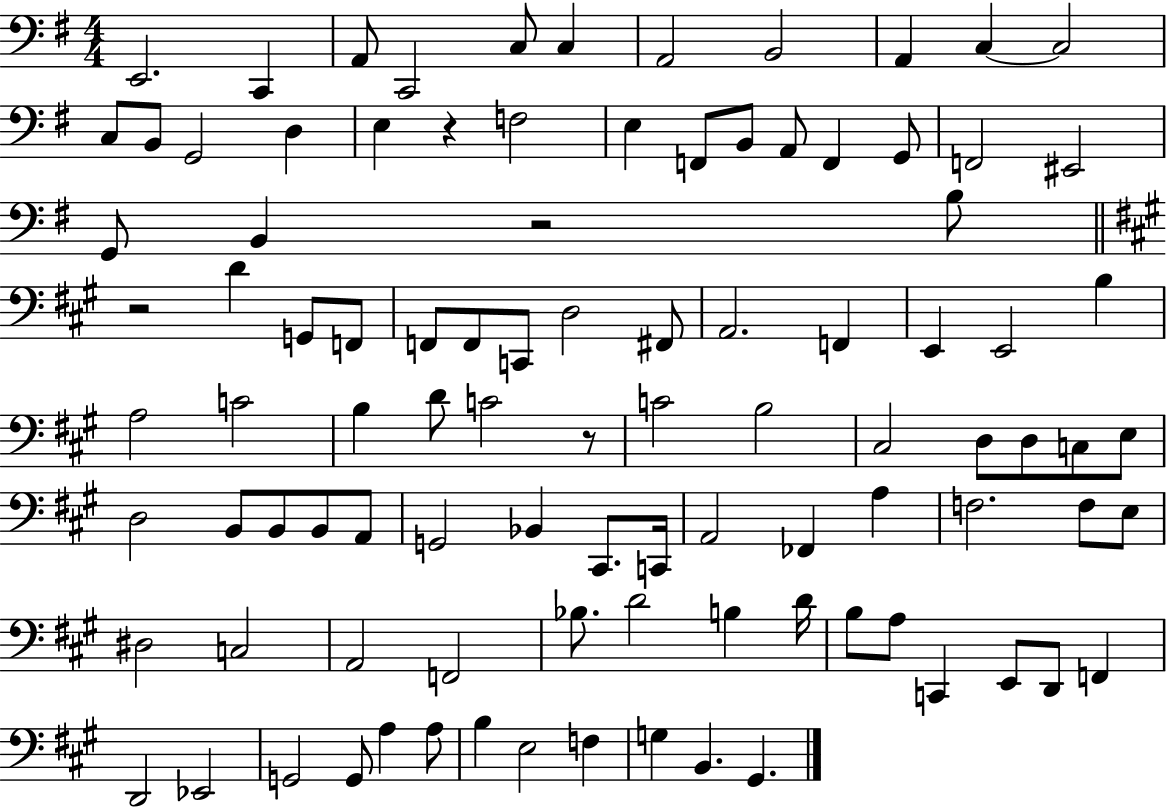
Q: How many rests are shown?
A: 4